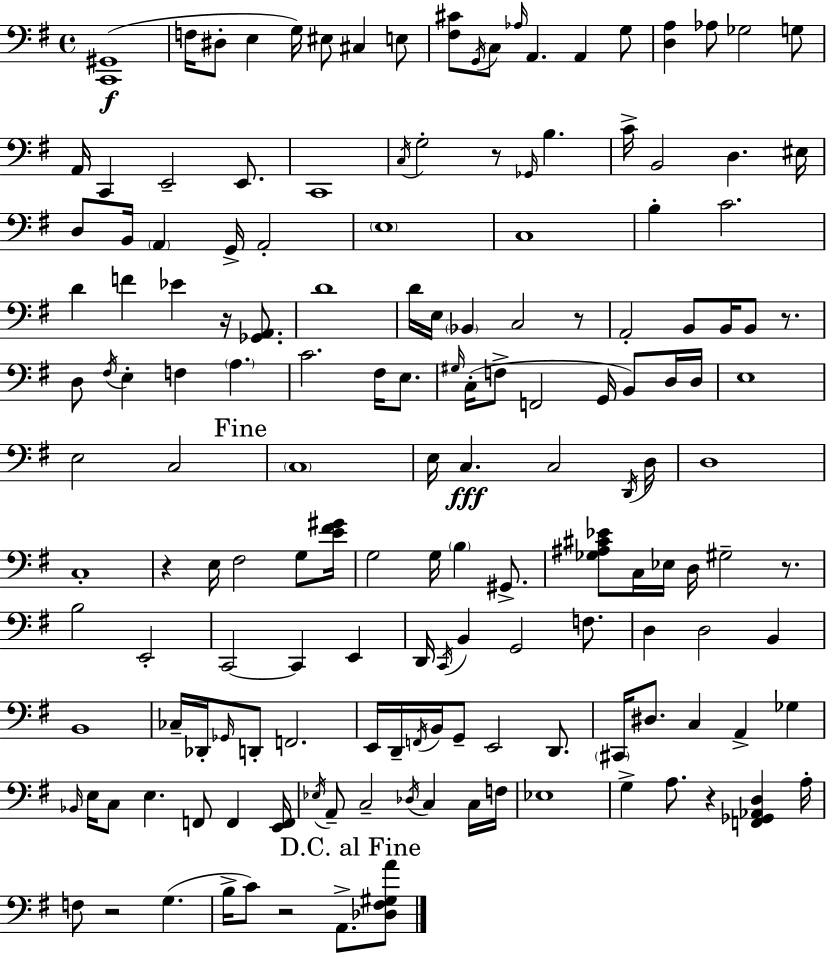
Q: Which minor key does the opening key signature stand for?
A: E minor